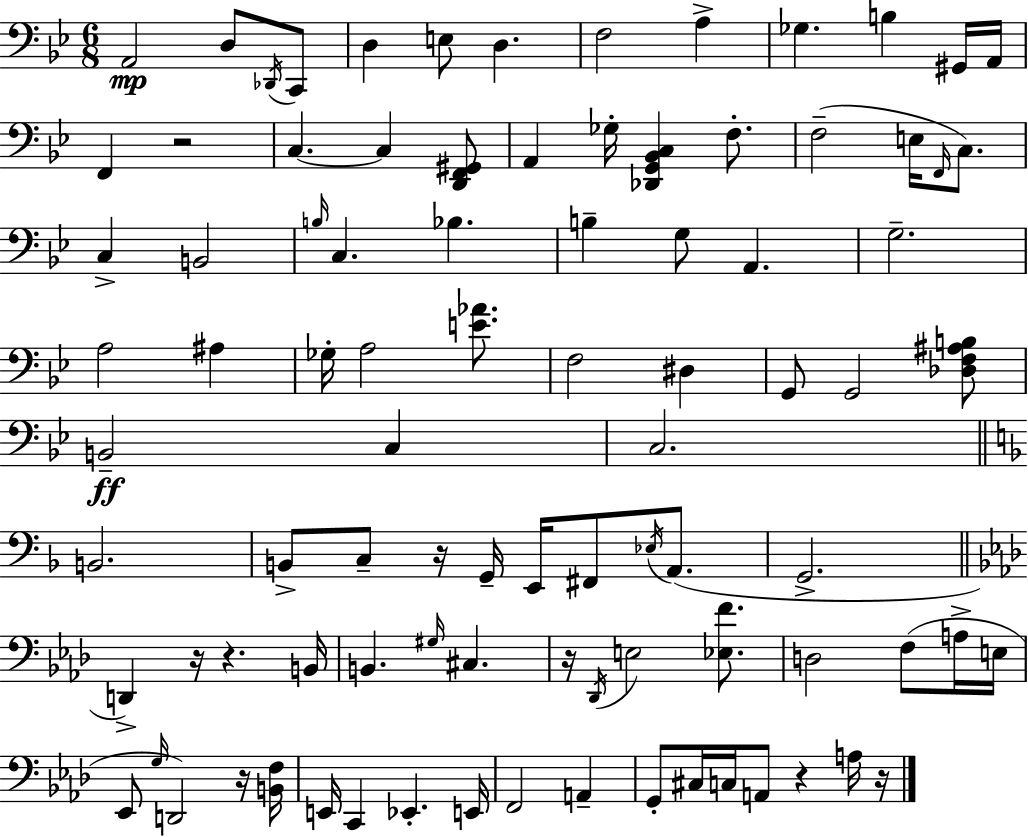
A2/h D3/e {Db2/s} C2/e D3/q E3/e D3/q. F3/h A3/q Gb3/q. B3/q G#2/s A2/s F2/q R/h C3/q. C3/q [D2,F2,G#2]/e A2/q Gb3/s [Db2,G2,Bb2,C3]/q F3/e. F3/h E3/s {F2/s} C3/e. C3/q B2/h {B3/s} C3/q. Bb3/q. B3/q G3/e A2/q. G3/h. A3/h A#3/q Gb3/s A3/h [E4,Ab4]/e. F3/h D#3/q G2/e G2/h [Db3,F3,A#3,B3]/e B2/h C3/q C3/h. B2/h. B2/e C3/e R/s G2/s E2/s F#2/e {Eb3/s} A2/e. G2/h. D2/q R/s R/q. B2/s B2/q. {G#3/s} C#3/q. R/s {Db2/s} E3/h [Eb3,F4]/e. D3/h F3/e A3/s E3/s Eb2/e {G3/s} D2/h R/s [B2,F3]/s E2/s C2/q Eb2/q. E2/s F2/h A2/q G2/e C#3/s C3/s A2/e R/q A3/s R/s